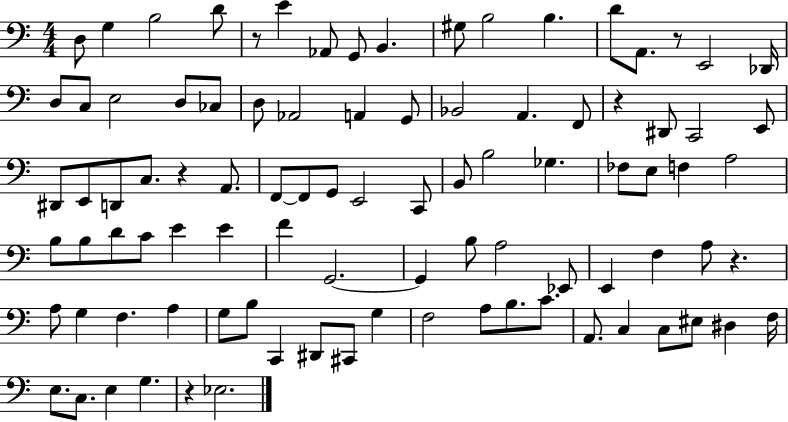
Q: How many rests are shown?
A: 6